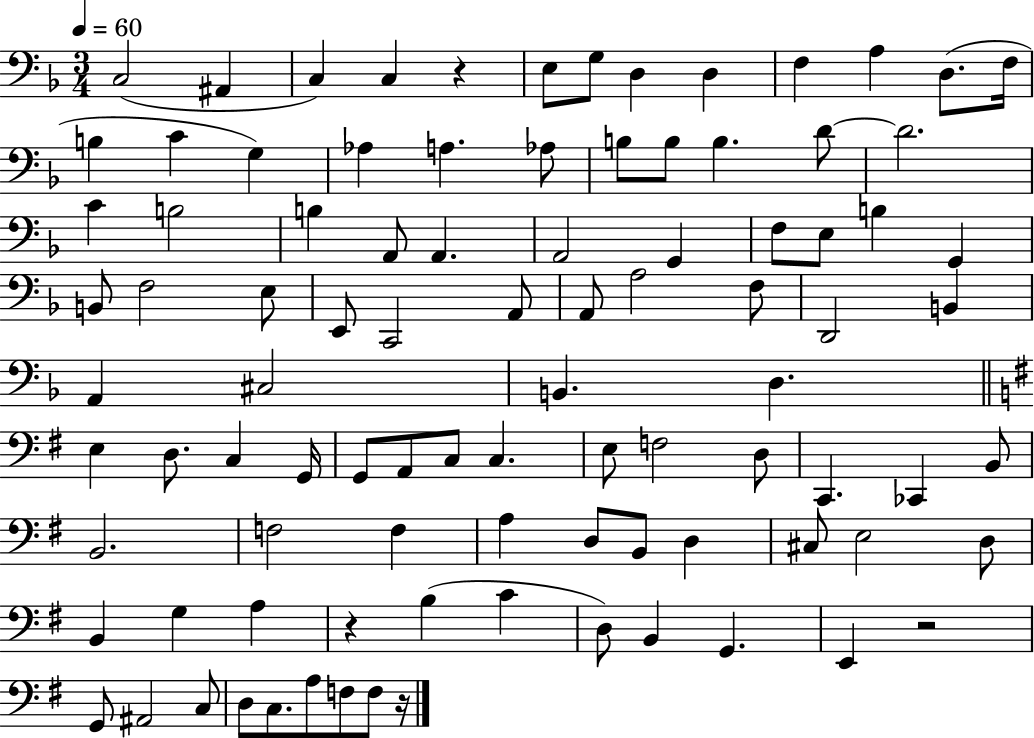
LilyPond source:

{
  \clef bass
  \numericTimeSignature
  \time 3/4
  \key f \major
  \tempo 4 = 60
  c2( ais,4 | c4) c4 r4 | e8 g8 d4 d4 | f4 a4 d8.( f16 | \break b4 c'4 g4) | aes4 a4. aes8 | b8 b8 b4. d'8~ | d'2. | \break c'4 b2 | b4 a,8 a,4. | a,2 g,4 | f8 e8 b4 g,4 | \break b,8 f2 e8 | e,8 c,2 a,8 | a,8 a2 f8 | d,2 b,4 | \break a,4 cis2 | b,4. d4. | \bar "||" \break \key g \major e4 d8. c4 g,16 | g,8 a,8 c8 c4. | e8 f2 d8 | c,4. ces,4 b,8 | \break b,2. | f2 f4 | a4 d8 b,8 d4 | cis8 e2 d8 | \break b,4 g4 a4 | r4 b4( c'4 | d8) b,4 g,4. | e,4 r2 | \break g,8 ais,2 c8 | d8 c8. a8 f8 f8 r16 | \bar "|."
}